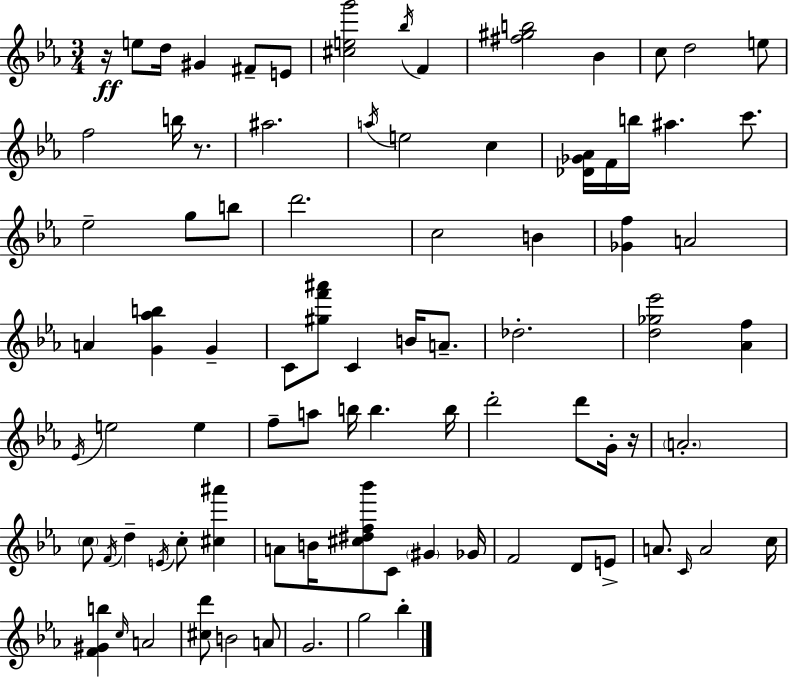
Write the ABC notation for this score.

X:1
T:
M:3/4
L:1/8
K:Cm
!ff!z/2 =e d/2 ^G2 !tenuto!^F =E | [^c=eg']4 {/b/2} F2 | [^f^g=b]4 _B2 | c d4 =e |
f4 =b/2 z3/2 | ^a6 | {/=a/2} =e4 c2 | [_D_GA]/2 F/2 =b/2 ^a3 c'3/2 |
!tenuto!e4 g =b | d'6 | c4 =B2 | [_Gf]2 =A4 |
=A2 [G_a=b]2 !tenuto!G2 | C [^gf'^a'] C2 =B/2 !tenuto!=A3/2 | ._d6 | [d_ge']4 [Af]2 |
{/E/2} =e4 =e2 | !tenuto!f =a =b/2 =b3 =b/2 | .d'4 d' .G/2 z/2 | .=A6 |
c {/F/2} !tenuto!d2 {/=E/2} .c [^c^a']2 | =A =B/2 [^c^df_b'] =C ^G2 _G/2 | F4 D !accent!=E | =A3/2 {C/2} =A4 c/2 |
[F^G=b]2 {c/2} =A4 | [^cd'] =B4 =A | G6 | g4 .b2 |]